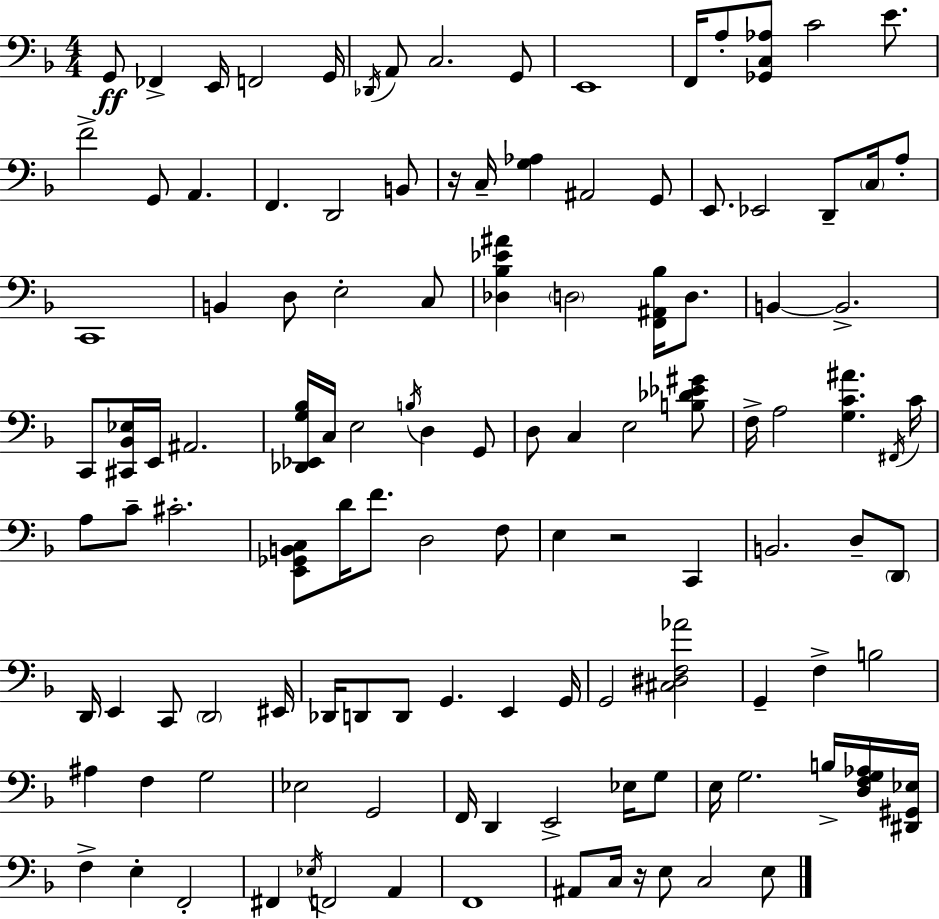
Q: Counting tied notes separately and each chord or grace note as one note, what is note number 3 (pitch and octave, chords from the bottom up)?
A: E2